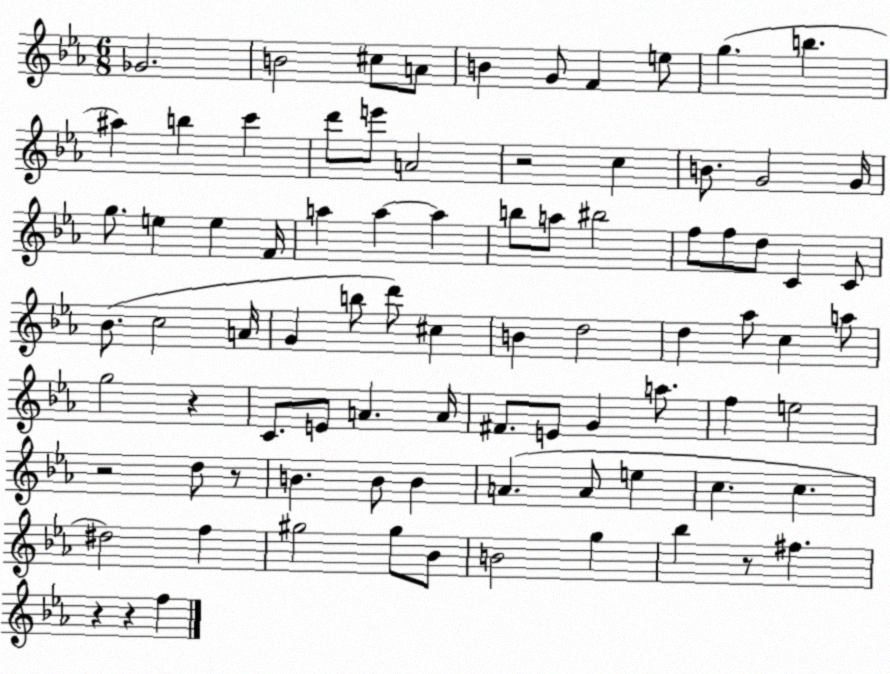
X:1
T:
M:6/8
L:1/8
K:Eb
_G6 | =B4 ^c =A | =B2 G F2 =e | (g3 =b3 |
^a2) =b2 c'2 | d' =e' =A4 | z4 c2 | =B3/2 G4 G/2 |
g3/2 =e2 =e2 F/2 | =a2 =a2- =a2 | =b =a ^b4 | f f d C2 C |
(B3/2 c4 =A/2 | G2 =b d') ^c2 | =B2 d4 | d2 a c2 =a |
g4 z2 | C3/2 =E =A3 =A/2 | ^F3/2 =E G2 =a3/2 | f2 =e4 |
z4 d z | =B3 =B =B2 | (=A3 =A =e2 | c3 c3 |
^d4) f2 | ^g4 ^g B | =B4 g2 | b2 z ^f3 |
z2 z2 f2 |]